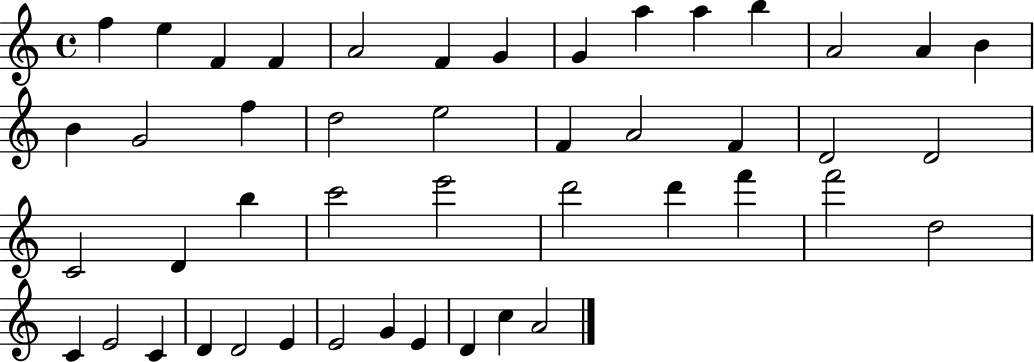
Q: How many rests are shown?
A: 0